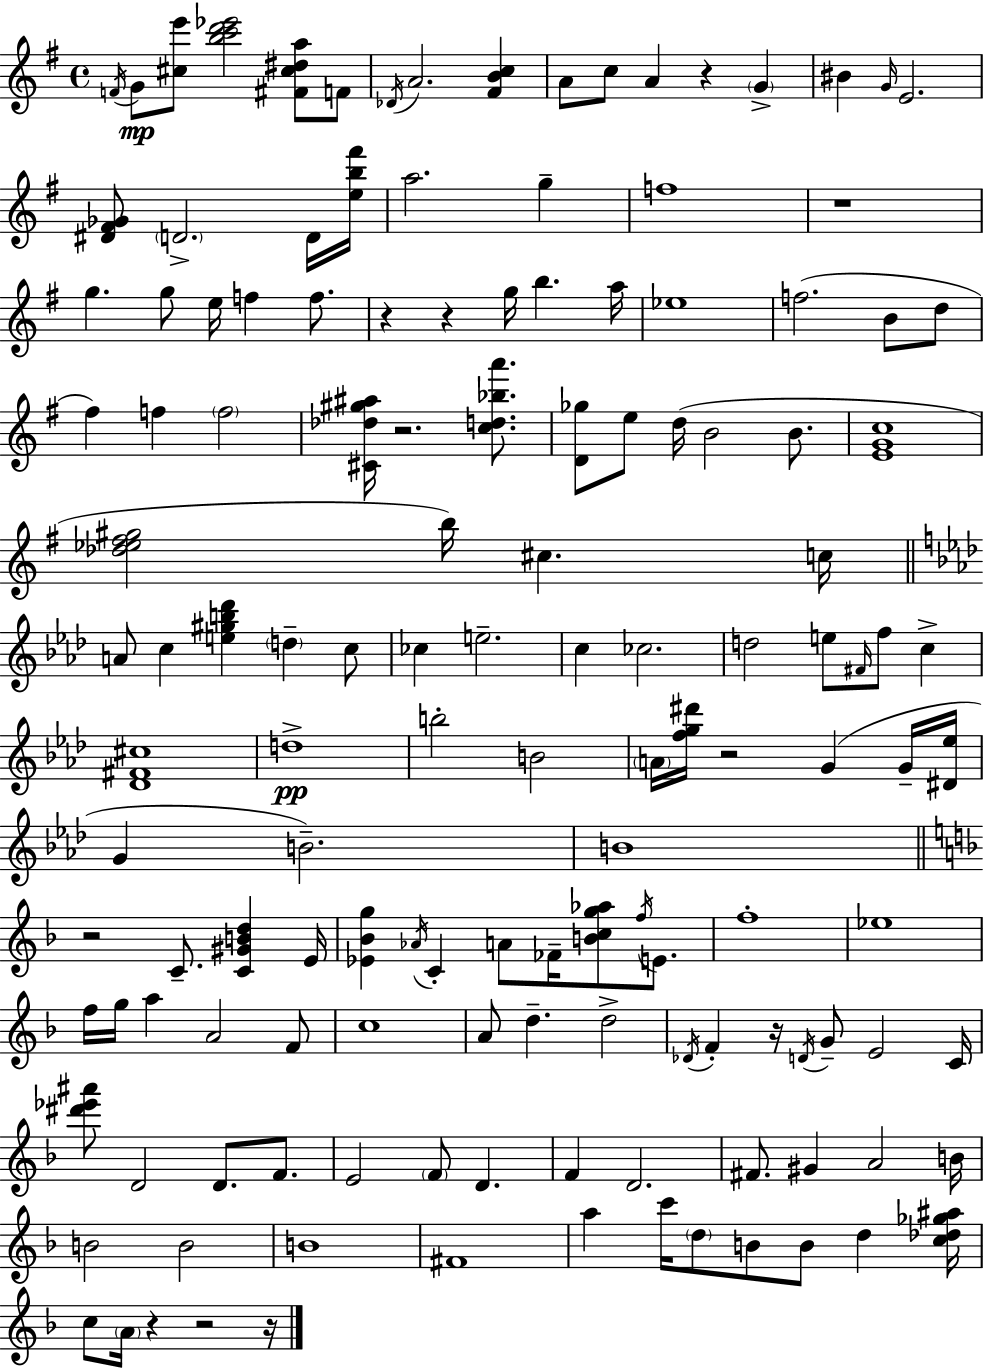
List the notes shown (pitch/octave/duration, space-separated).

{F4/s} G4/e [C#5,E6]/e [B5,C6,D6,Eb6]/h [F#4,C#5,D#5,A5]/e F4/e {Db4/s} A4/h. [F#4,B4,C5]/q A4/e C5/e A4/q R/q G4/q B#4/q {G4/s} E4/h. [D#4,F#4,Gb4]/e D4/h. D4/s [E5,B5,F#6]/s A5/h. G5/q F5/w R/w G5/q. G5/e E5/s F5/q F5/e. R/q R/q G5/s B5/q. A5/s Eb5/w F5/h. B4/e D5/e F#5/q F5/q F5/h [C#4,Db5,G#5,A#5]/s R/h. [C5,D5,Bb5,A6]/e. [D4,Gb5]/e E5/e D5/s B4/h B4/e. [E4,G4,C5]/w [Db5,Eb5,F#5,G#5]/h B5/s C#5/q. C5/s A4/e C5/q [E5,G#5,B5,Db6]/q D5/q C5/e Cb5/q E5/h. C5/q Cb5/h. D5/h E5/e {F#4/s} F5/e C5/q [Db4,F#4,C#5]/w D5/w B5/h B4/h A4/s [F5,G5,D#6]/s R/h G4/q G4/s [D#4,Eb5]/s G4/q B4/h. B4/w R/h C4/e. [C4,G#4,B4,D5]/q E4/s [Eb4,Bb4,G5]/q {Ab4/s} C4/q A4/e Fb4/s [B4,C5,G5,Ab5]/e {F5/s} E4/e. F5/w Eb5/w F5/s G5/s A5/q A4/h F4/e C5/w A4/e D5/q. D5/h {Db4/s} F4/q R/s {D4/s} G4/e E4/h C4/s [D#6,Eb6,A#6]/e D4/h D4/e. F4/e. E4/h F4/e D4/q. F4/q D4/h. F#4/e. G#4/q A4/h B4/s B4/h B4/h B4/w F#4/w A5/q C6/s D5/e B4/e B4/e D5/q [C5,Db5,Gb5,A#5]/s C5/e A4/s R/q R/h R/s